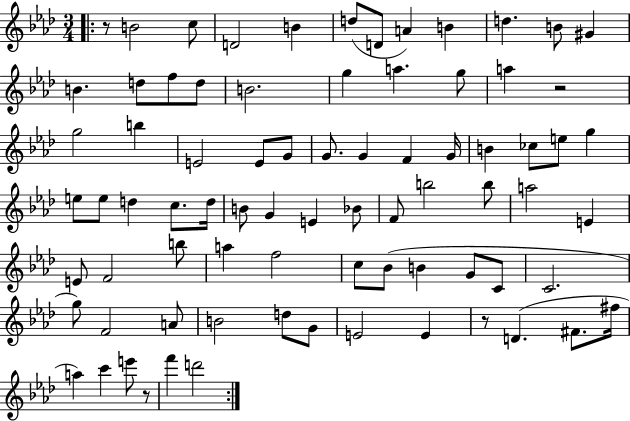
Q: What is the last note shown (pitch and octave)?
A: D6